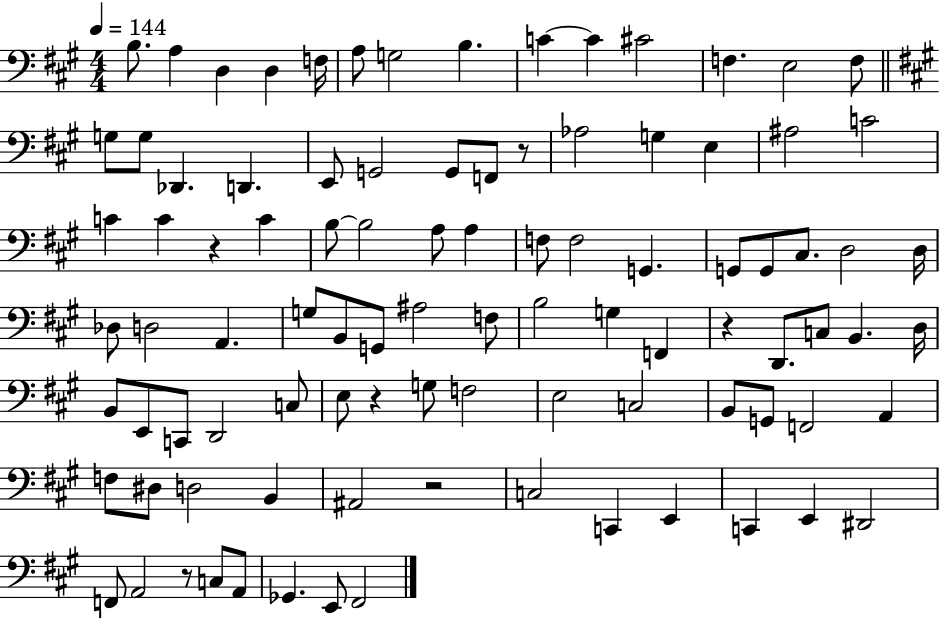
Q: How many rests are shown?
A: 6